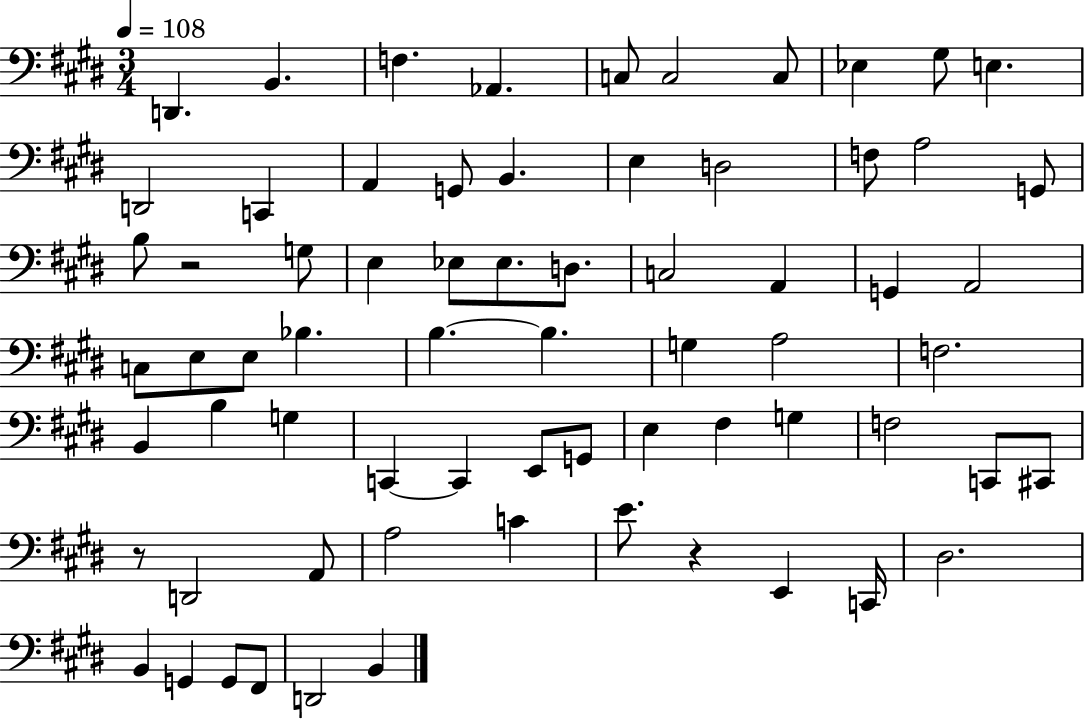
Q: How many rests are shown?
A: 3